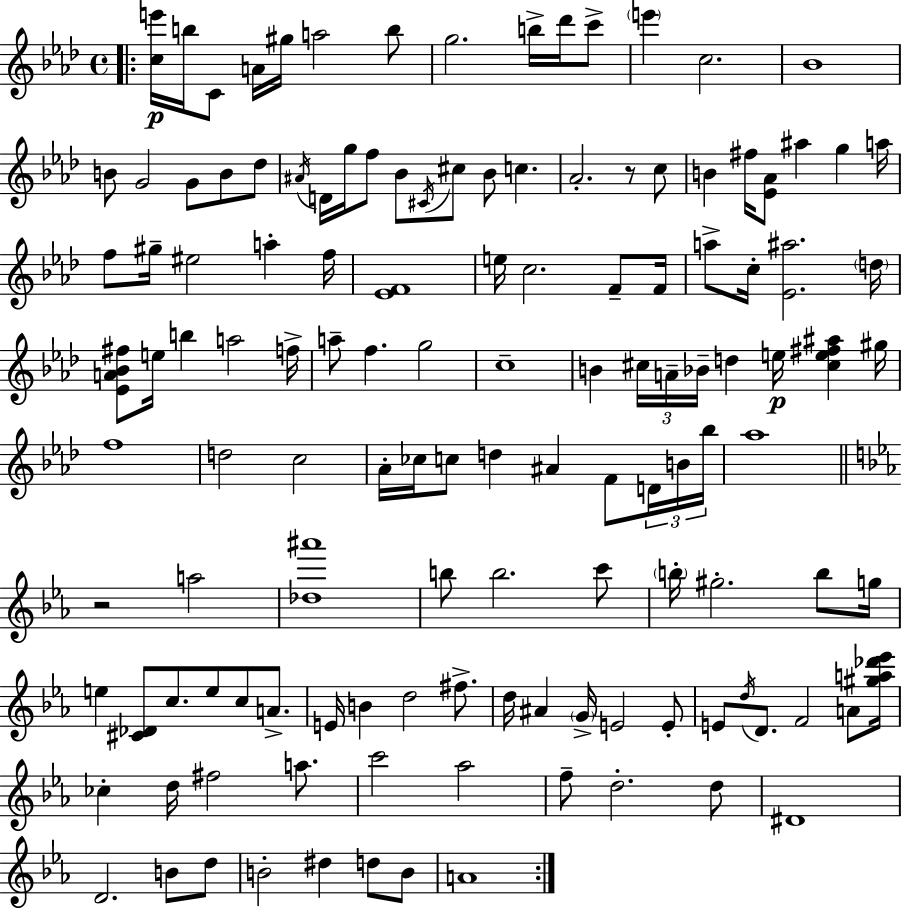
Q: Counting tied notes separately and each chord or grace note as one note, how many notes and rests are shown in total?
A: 130